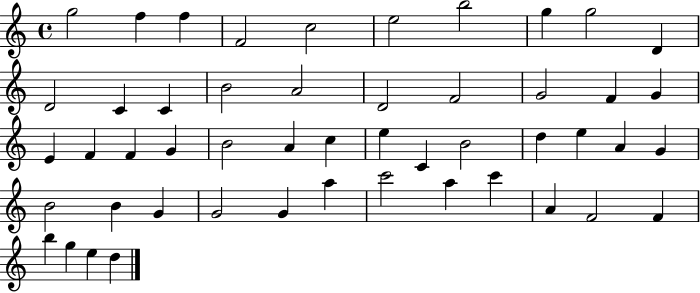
X:1
T:
M:C
L:1/8
K:C
g4 f2 f2 | F4 c4 | e4 b4 | g2 g4 D2 |
D4 C2 C2 | B4 A4 | D4 F4 | G4 F2 G2 |
E2 F2 F2 G2 | B4 A2 c2 | e2 C2 B4 | d2 e2 A2 G2 |
B4 B2 G2 | G4 G2 a2 | c'4 a2 c'2 | A2 F4 F2 |
b2 g2 e2 d2 |]